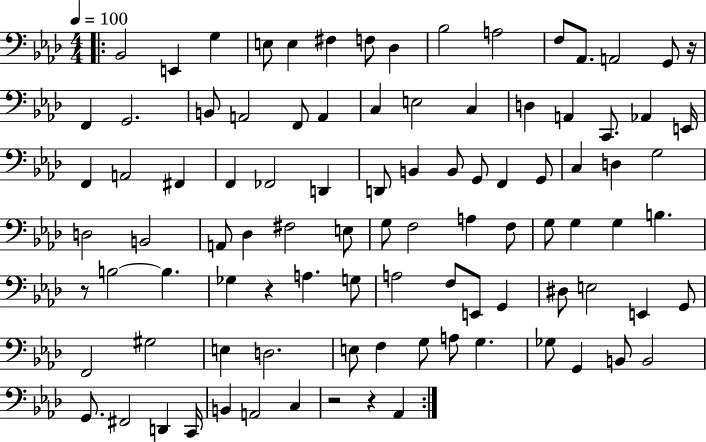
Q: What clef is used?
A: bass